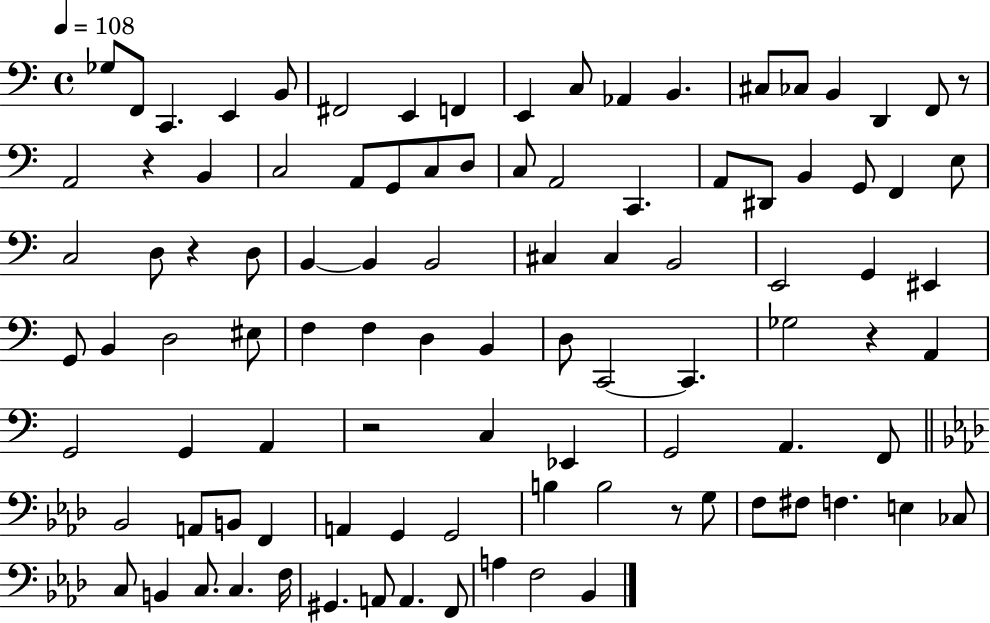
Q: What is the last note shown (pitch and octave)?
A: Bb2